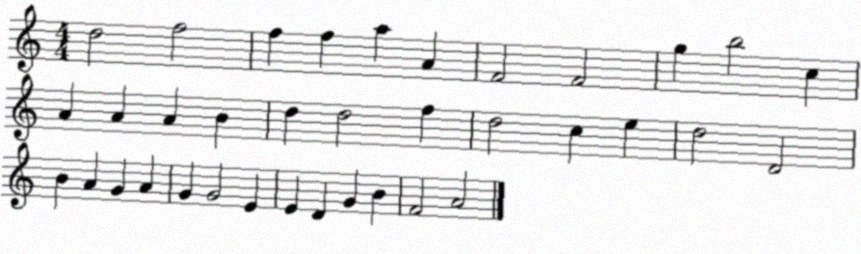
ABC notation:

X:1
T:
M:4/4
L:1/8
K:C
d4 f4 | f2 f2 a2 A2 | F4 F4 | g2 b4 c2 |
A2 A2 A2 B2 | d2 d4 f2 | d4 c2 e2 | d4 D4 |
B2 A2 G2 A2 | G2 G4 E2 | E2 D2 G2 B2 | F4 A4 |]